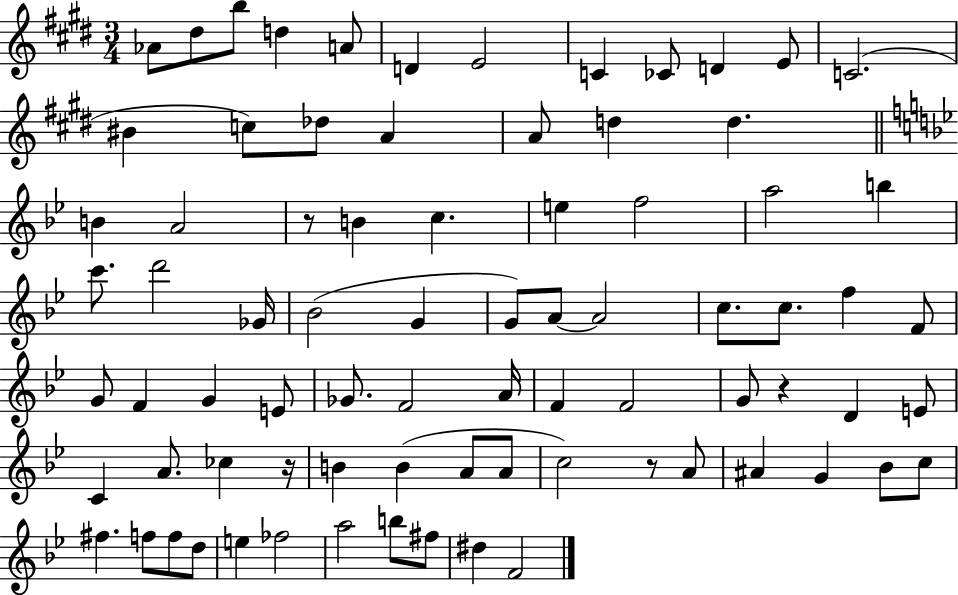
{
  \clef treble
  \numericTimeSignature
  \time 3/4
  \key e \major
  aes'8 dis''8 b''8 d''4 a'8 | d'4 e'2 | c'4 ces'8 d'4 e'8 | c'2.( | \break bis'4 c''8) des''8 a'4 | a'8 d''4 d''4. | \bar "||" \break \key g \minor b'4 a'2 | r8 b'4 c''4. | e''4 f''2 | a''2 b''4 | \break c'''8. d'''2 ges'16 | bes'2( g'4 | g'8) a'8~ a'2 | c''8. c''8. f''4 f'8 | \break g'8 f'4 g'4 e'8 | ges'8. f'2 a'16 | f'4 f'2 | g'8 r4 d'4 e'8 | \break c'4 a'8. ces''4 r16 | b'4 b'4( a'8 a'8 | c''2) r8 a'8 | ais'4 g'4 bes'8 c''8 | \break fis''4. f''8 f''8 d''8 | e''4 fes''2 | a''2 b''8 fis''8 | dis''4 f'2 | \break \bar "|."
}